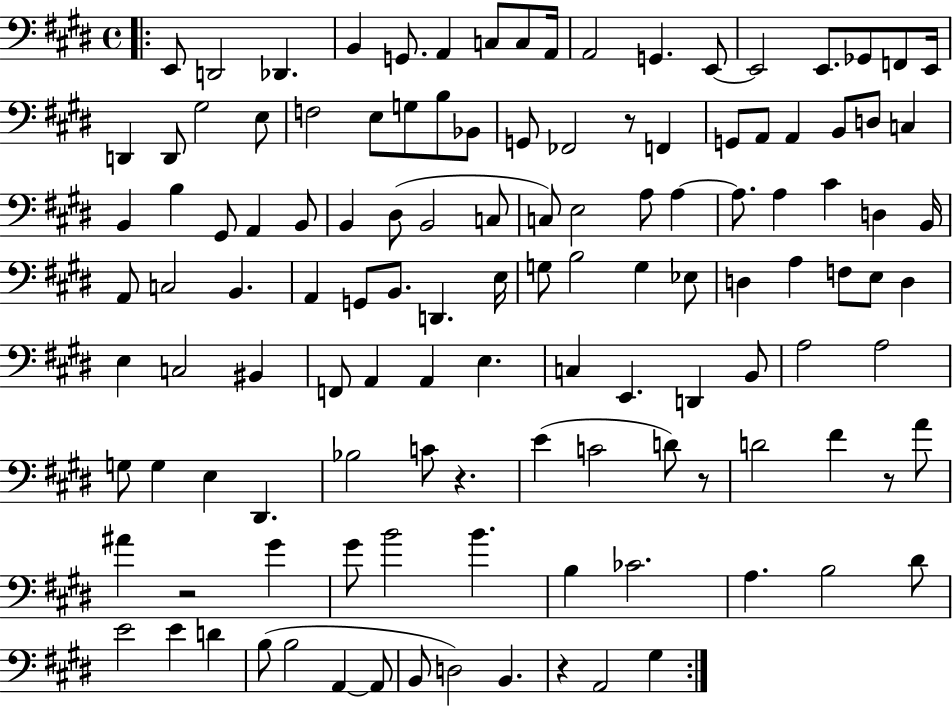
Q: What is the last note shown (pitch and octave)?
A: G#3